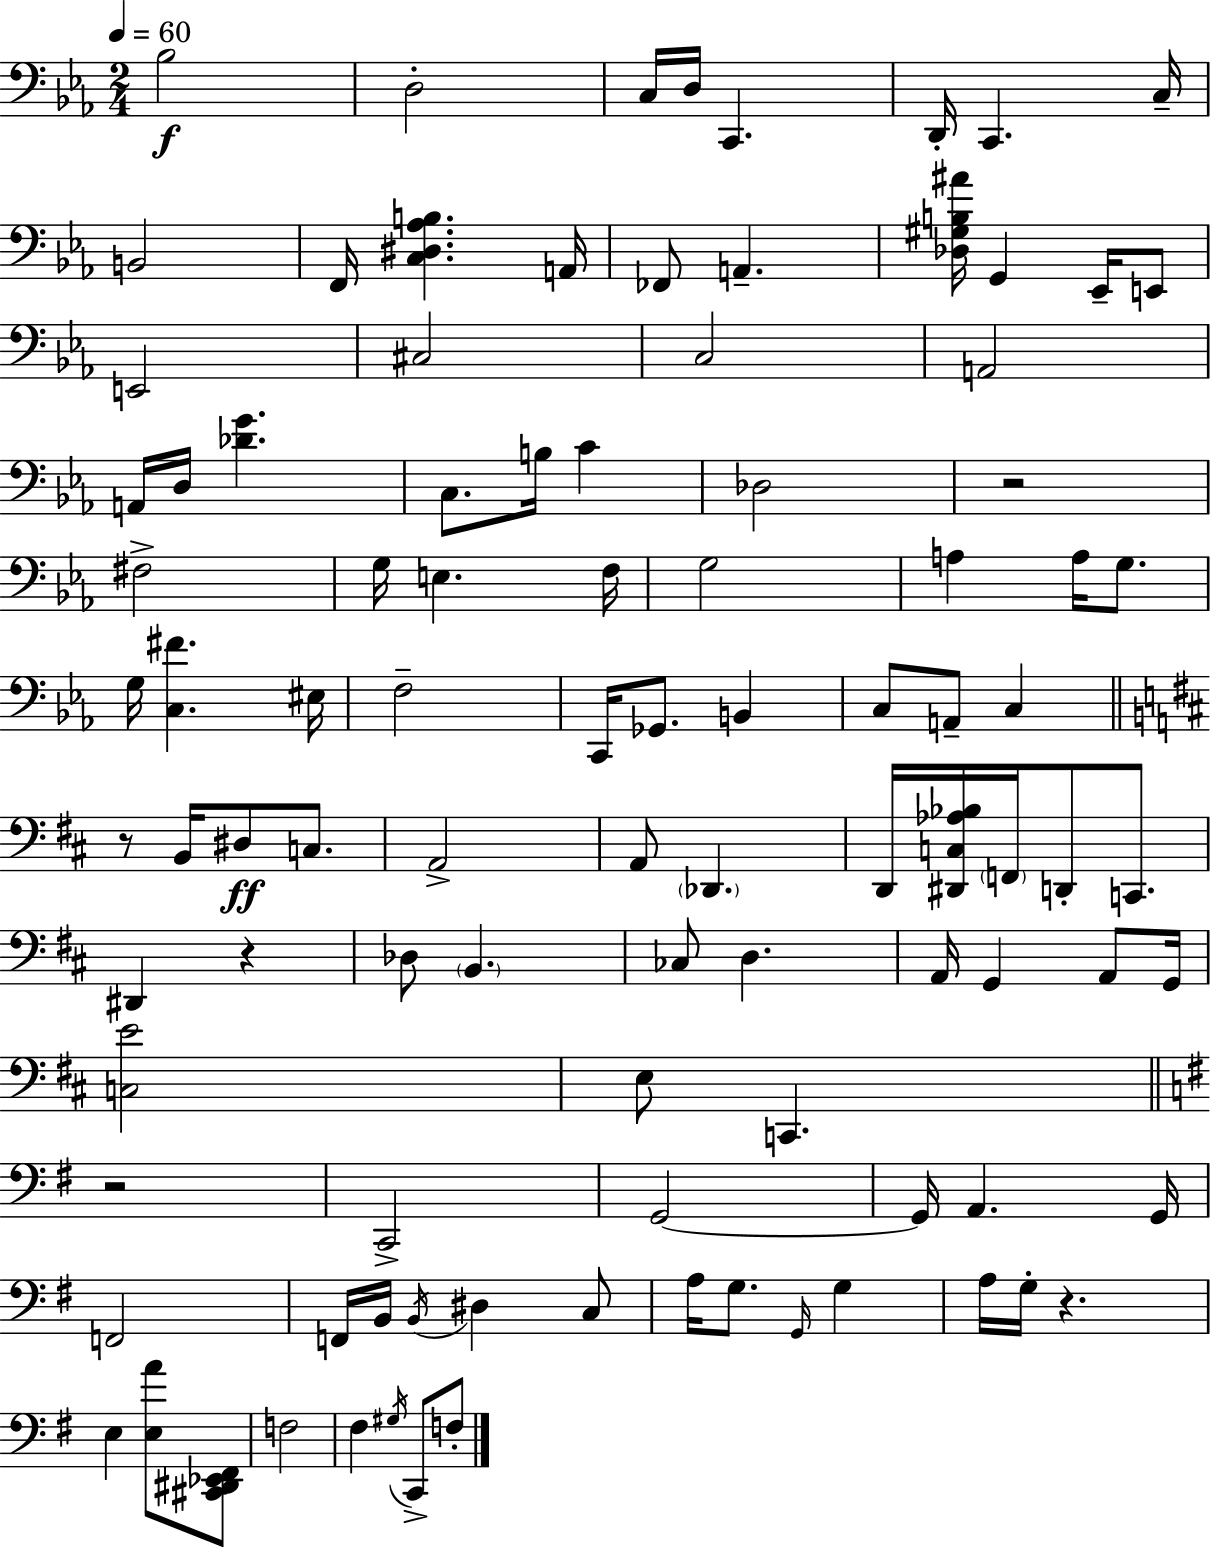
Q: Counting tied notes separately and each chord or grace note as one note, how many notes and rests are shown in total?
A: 100